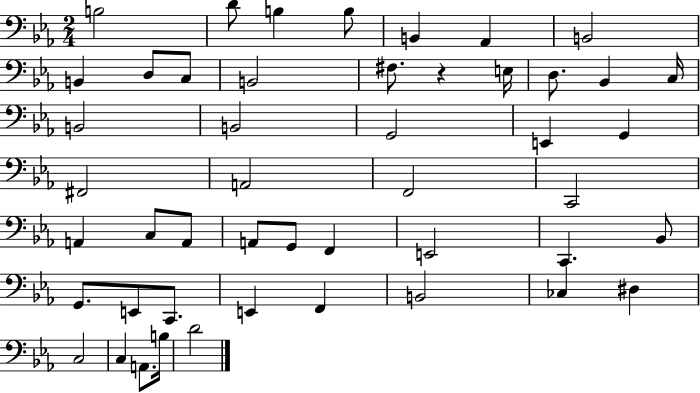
B3/h D4/e B3/q B3/e B2/q Ab2/q B2/h B2/q D3/e C3/e B2/h F#3/e. R/q E3/s D3/e. Bb2/q C3/s B2/h B2/h G2/h E2/q G2/q F#2/h A2/h F2/h C2/h A2/q C3/e A2/e A2/e G2/e F2/q E2/h C2/q. Bb2/e G2/e. E2/e C2/e. E2/q F2/q B2/h Cb3/q D#3/q C3/h C3/q A2/e. B3/s D4/h